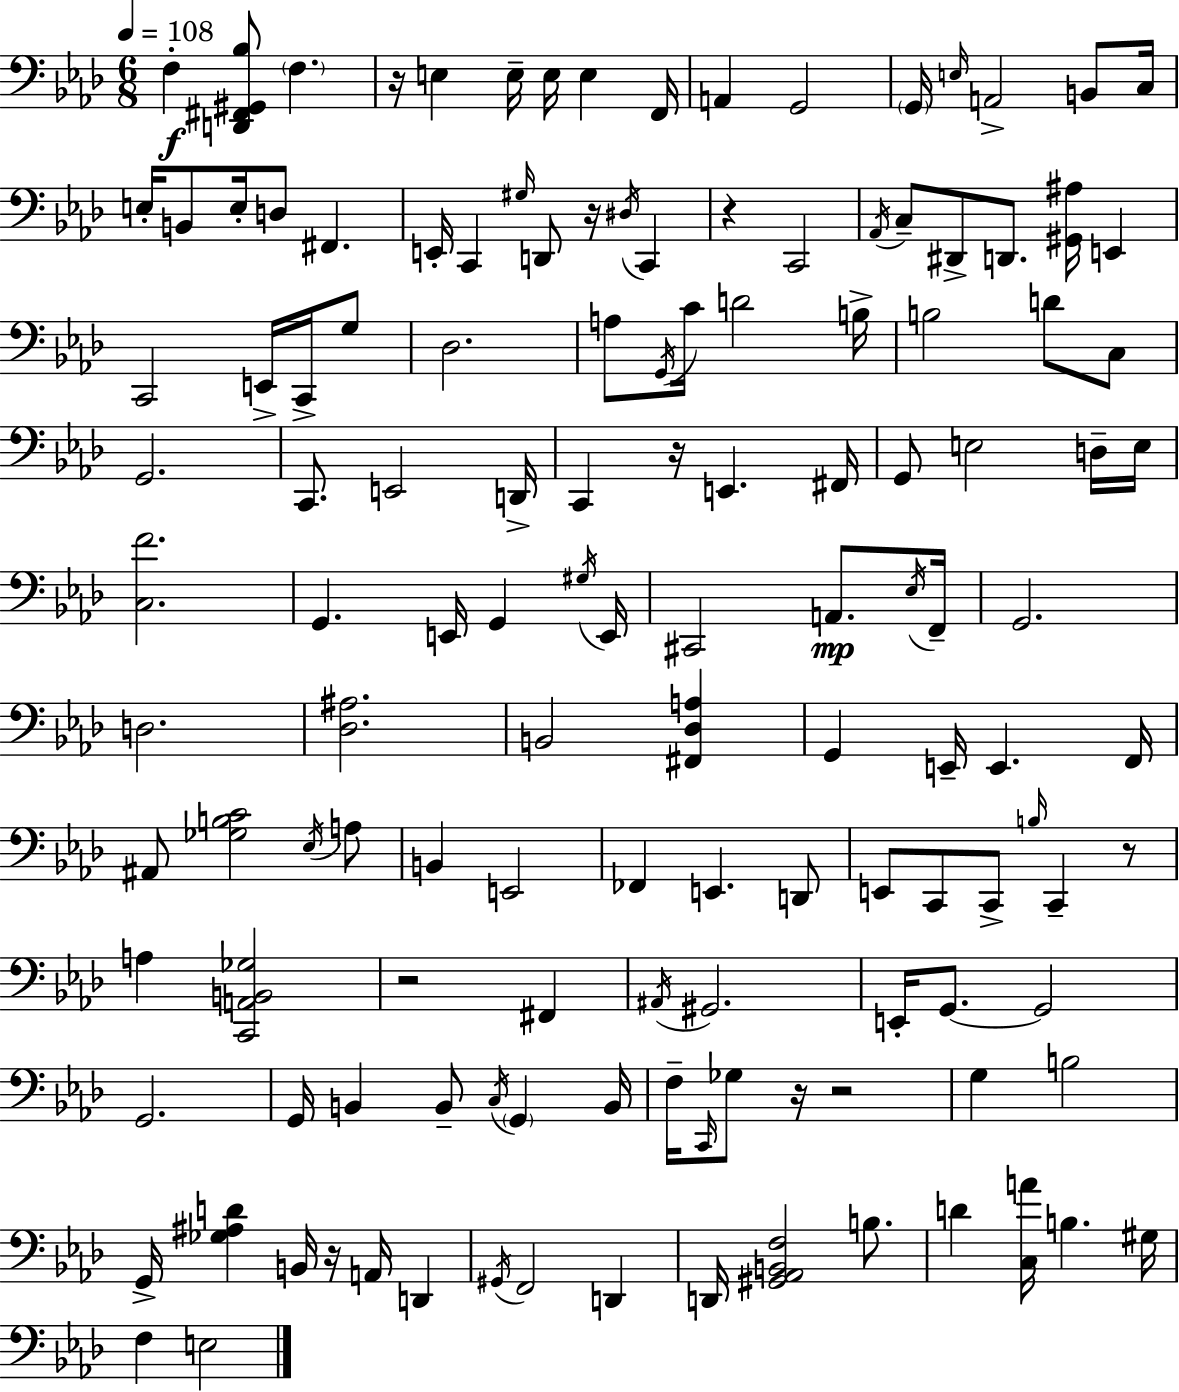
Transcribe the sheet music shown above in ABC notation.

X:1
T:
M:6/8
L:1/8
Q:1/4=108
K:Ab clef=bass
!f!.F,2 [=D,,^F,,^G,,B,] =F,3 | z/2 =E,2 !tenuto!=E,/2 =E,/2 =E,2 F,,/2 | =A,,2 G,,4 | G,,/2 {=E,/2} !accent!=A,,4 =B,, C,/2 |
.=E,/2 =B,, .=E,/2 =D, ^F,,3 | .=E,,/2 C,,2 {^G,/2} =D,, z/2 {/^D,/2} C,,2 | z2 C,,4 | {/A,,/2} !tenuto!C, !accent!^D,, =D,,3/2 [^G,,^A,]/2 =E,,2 |
C,,4 !accent!=E,,/2 !accent!C,,/2 G, | D,6 | =A, {/G,,/2} C/2 =D4 !accent!=B,/2 | =B,4 =D C, |
G,,6 | C,,3/2 =E,,4 !accent!=D,,/2 | C,,2 z/2 =E,,3 ^F,,/2 | G,, =E,4 !tenuto!=D,/2 =E,/2 |
[C,F]6 | G,,3 =E,,/2 G,,2 {/^G,/2} =E,,/2 | ^C,,4 !mp!=A,,3/2 {/E,/2} !tenuto!F,,/2 | G,,6 |
=D,6 | [D,^A,]6 | =B,,4 [^F,,D,=A,]2 | G,,2 !tenuto!=E,,/2 =E,,3 F,,/2 |
^A,, [_G,=B,C]4 {/E,/2} =A, | =B,,2 =E,,4 | _F,,2 =E,,3 =D,, | =E,, C,, !accent!C,, {=B,/2} !tenuto!C,,2 z |
=A,2 [C,,=A,,=B,,_G,]4 | z4 ^F,,2 | {/^A,,/2} ^G,,6 | .=E,,/2 G,,3/2- G,,4 |
G,,6 | G,,/2 =B,,2 !tenuto!=B,, {/C,/2} G,,2 =B,,/2 | !tenuto!F,/2 {C,,/2} _G, z/2 z4 | G,2 =B,4 |
!accent!G,,/2 [_G,^A,=D]2 =B,,/2 z/2 =A,,/2 =D,,2 | {/^G,,/2} F,,4 =D,,2 | =D,,/2 [^G,,A,,=B,,F,]4 =B,3/2 | =D2 [C,=A]/2 =B,3 ^G,/2 |
F,2 =E,4 |]